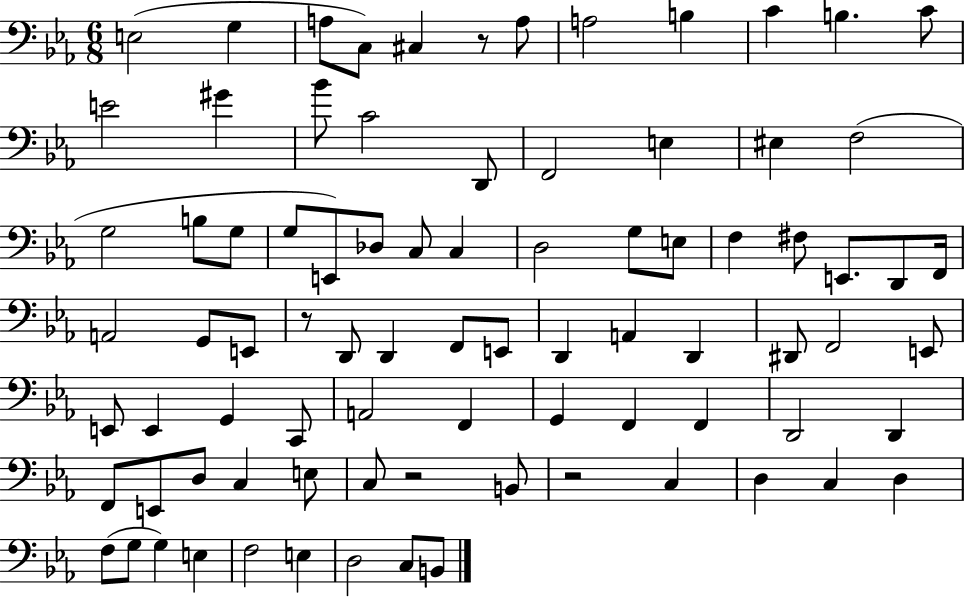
E3/h G3/q A3/e C3/e C#3/q R/e A3/e A3/h B3/q C4/q B3/q. C4/e E4/h G#4/q Bb4/e C4/h D2/e F2/h E3/q E#3/q F3/h G3/h B3/e G3/e G3/e E2/e Db3/e C3/e C3/q D3/h G3/e E3/e F3/q F#3/e E2/e. D2/e F2/s A2/h G2/e E2/e R/e D2/e D2/q F2/e E2/e D2/q A2/q D2/q D#2/e F2/h E2/e E2/e E2/q G2/q C2/e A2/h F2/q G2/q F2/q F2/q D2/h D2/q F2/e E2/e D3/e C3/q E3/e C3/e R/h B2/e R/h C3/q D3/q C3/q D3/q F3/e G3/e G3/q E3/q F3/h E3/q D3/h C3/e B2/e